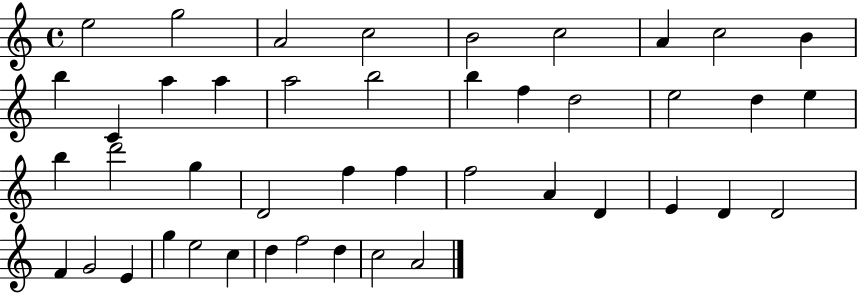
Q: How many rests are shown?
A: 0